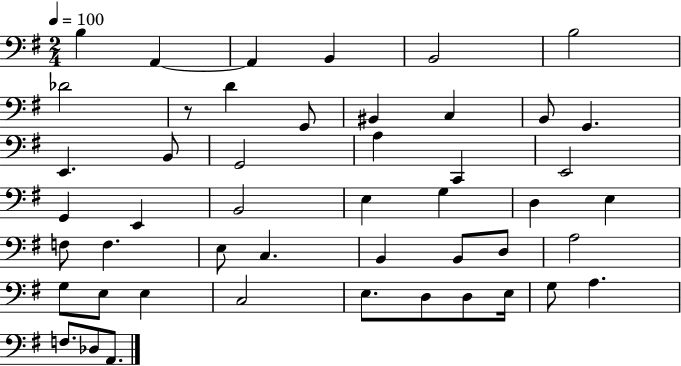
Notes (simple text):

B3/q A2/q A2/q B2/q B2/h B3/h Db4/h R/e D4/q G2/e B#2/q C3/q B2/e G2/q. E2/q. B2/e G2/h A3/q C2/q E2/h G2/q E2/q B2/h E3/q G3/q D3/q E3/q F3/e F3/q. E3/e C3/q. B2/q B2/e D3/e A3/h G3/e E3/e E3/q C3/h E3/e. D3/e D3/e E3/s G3/e A3/q. F3/e. Db3/e A2/e.